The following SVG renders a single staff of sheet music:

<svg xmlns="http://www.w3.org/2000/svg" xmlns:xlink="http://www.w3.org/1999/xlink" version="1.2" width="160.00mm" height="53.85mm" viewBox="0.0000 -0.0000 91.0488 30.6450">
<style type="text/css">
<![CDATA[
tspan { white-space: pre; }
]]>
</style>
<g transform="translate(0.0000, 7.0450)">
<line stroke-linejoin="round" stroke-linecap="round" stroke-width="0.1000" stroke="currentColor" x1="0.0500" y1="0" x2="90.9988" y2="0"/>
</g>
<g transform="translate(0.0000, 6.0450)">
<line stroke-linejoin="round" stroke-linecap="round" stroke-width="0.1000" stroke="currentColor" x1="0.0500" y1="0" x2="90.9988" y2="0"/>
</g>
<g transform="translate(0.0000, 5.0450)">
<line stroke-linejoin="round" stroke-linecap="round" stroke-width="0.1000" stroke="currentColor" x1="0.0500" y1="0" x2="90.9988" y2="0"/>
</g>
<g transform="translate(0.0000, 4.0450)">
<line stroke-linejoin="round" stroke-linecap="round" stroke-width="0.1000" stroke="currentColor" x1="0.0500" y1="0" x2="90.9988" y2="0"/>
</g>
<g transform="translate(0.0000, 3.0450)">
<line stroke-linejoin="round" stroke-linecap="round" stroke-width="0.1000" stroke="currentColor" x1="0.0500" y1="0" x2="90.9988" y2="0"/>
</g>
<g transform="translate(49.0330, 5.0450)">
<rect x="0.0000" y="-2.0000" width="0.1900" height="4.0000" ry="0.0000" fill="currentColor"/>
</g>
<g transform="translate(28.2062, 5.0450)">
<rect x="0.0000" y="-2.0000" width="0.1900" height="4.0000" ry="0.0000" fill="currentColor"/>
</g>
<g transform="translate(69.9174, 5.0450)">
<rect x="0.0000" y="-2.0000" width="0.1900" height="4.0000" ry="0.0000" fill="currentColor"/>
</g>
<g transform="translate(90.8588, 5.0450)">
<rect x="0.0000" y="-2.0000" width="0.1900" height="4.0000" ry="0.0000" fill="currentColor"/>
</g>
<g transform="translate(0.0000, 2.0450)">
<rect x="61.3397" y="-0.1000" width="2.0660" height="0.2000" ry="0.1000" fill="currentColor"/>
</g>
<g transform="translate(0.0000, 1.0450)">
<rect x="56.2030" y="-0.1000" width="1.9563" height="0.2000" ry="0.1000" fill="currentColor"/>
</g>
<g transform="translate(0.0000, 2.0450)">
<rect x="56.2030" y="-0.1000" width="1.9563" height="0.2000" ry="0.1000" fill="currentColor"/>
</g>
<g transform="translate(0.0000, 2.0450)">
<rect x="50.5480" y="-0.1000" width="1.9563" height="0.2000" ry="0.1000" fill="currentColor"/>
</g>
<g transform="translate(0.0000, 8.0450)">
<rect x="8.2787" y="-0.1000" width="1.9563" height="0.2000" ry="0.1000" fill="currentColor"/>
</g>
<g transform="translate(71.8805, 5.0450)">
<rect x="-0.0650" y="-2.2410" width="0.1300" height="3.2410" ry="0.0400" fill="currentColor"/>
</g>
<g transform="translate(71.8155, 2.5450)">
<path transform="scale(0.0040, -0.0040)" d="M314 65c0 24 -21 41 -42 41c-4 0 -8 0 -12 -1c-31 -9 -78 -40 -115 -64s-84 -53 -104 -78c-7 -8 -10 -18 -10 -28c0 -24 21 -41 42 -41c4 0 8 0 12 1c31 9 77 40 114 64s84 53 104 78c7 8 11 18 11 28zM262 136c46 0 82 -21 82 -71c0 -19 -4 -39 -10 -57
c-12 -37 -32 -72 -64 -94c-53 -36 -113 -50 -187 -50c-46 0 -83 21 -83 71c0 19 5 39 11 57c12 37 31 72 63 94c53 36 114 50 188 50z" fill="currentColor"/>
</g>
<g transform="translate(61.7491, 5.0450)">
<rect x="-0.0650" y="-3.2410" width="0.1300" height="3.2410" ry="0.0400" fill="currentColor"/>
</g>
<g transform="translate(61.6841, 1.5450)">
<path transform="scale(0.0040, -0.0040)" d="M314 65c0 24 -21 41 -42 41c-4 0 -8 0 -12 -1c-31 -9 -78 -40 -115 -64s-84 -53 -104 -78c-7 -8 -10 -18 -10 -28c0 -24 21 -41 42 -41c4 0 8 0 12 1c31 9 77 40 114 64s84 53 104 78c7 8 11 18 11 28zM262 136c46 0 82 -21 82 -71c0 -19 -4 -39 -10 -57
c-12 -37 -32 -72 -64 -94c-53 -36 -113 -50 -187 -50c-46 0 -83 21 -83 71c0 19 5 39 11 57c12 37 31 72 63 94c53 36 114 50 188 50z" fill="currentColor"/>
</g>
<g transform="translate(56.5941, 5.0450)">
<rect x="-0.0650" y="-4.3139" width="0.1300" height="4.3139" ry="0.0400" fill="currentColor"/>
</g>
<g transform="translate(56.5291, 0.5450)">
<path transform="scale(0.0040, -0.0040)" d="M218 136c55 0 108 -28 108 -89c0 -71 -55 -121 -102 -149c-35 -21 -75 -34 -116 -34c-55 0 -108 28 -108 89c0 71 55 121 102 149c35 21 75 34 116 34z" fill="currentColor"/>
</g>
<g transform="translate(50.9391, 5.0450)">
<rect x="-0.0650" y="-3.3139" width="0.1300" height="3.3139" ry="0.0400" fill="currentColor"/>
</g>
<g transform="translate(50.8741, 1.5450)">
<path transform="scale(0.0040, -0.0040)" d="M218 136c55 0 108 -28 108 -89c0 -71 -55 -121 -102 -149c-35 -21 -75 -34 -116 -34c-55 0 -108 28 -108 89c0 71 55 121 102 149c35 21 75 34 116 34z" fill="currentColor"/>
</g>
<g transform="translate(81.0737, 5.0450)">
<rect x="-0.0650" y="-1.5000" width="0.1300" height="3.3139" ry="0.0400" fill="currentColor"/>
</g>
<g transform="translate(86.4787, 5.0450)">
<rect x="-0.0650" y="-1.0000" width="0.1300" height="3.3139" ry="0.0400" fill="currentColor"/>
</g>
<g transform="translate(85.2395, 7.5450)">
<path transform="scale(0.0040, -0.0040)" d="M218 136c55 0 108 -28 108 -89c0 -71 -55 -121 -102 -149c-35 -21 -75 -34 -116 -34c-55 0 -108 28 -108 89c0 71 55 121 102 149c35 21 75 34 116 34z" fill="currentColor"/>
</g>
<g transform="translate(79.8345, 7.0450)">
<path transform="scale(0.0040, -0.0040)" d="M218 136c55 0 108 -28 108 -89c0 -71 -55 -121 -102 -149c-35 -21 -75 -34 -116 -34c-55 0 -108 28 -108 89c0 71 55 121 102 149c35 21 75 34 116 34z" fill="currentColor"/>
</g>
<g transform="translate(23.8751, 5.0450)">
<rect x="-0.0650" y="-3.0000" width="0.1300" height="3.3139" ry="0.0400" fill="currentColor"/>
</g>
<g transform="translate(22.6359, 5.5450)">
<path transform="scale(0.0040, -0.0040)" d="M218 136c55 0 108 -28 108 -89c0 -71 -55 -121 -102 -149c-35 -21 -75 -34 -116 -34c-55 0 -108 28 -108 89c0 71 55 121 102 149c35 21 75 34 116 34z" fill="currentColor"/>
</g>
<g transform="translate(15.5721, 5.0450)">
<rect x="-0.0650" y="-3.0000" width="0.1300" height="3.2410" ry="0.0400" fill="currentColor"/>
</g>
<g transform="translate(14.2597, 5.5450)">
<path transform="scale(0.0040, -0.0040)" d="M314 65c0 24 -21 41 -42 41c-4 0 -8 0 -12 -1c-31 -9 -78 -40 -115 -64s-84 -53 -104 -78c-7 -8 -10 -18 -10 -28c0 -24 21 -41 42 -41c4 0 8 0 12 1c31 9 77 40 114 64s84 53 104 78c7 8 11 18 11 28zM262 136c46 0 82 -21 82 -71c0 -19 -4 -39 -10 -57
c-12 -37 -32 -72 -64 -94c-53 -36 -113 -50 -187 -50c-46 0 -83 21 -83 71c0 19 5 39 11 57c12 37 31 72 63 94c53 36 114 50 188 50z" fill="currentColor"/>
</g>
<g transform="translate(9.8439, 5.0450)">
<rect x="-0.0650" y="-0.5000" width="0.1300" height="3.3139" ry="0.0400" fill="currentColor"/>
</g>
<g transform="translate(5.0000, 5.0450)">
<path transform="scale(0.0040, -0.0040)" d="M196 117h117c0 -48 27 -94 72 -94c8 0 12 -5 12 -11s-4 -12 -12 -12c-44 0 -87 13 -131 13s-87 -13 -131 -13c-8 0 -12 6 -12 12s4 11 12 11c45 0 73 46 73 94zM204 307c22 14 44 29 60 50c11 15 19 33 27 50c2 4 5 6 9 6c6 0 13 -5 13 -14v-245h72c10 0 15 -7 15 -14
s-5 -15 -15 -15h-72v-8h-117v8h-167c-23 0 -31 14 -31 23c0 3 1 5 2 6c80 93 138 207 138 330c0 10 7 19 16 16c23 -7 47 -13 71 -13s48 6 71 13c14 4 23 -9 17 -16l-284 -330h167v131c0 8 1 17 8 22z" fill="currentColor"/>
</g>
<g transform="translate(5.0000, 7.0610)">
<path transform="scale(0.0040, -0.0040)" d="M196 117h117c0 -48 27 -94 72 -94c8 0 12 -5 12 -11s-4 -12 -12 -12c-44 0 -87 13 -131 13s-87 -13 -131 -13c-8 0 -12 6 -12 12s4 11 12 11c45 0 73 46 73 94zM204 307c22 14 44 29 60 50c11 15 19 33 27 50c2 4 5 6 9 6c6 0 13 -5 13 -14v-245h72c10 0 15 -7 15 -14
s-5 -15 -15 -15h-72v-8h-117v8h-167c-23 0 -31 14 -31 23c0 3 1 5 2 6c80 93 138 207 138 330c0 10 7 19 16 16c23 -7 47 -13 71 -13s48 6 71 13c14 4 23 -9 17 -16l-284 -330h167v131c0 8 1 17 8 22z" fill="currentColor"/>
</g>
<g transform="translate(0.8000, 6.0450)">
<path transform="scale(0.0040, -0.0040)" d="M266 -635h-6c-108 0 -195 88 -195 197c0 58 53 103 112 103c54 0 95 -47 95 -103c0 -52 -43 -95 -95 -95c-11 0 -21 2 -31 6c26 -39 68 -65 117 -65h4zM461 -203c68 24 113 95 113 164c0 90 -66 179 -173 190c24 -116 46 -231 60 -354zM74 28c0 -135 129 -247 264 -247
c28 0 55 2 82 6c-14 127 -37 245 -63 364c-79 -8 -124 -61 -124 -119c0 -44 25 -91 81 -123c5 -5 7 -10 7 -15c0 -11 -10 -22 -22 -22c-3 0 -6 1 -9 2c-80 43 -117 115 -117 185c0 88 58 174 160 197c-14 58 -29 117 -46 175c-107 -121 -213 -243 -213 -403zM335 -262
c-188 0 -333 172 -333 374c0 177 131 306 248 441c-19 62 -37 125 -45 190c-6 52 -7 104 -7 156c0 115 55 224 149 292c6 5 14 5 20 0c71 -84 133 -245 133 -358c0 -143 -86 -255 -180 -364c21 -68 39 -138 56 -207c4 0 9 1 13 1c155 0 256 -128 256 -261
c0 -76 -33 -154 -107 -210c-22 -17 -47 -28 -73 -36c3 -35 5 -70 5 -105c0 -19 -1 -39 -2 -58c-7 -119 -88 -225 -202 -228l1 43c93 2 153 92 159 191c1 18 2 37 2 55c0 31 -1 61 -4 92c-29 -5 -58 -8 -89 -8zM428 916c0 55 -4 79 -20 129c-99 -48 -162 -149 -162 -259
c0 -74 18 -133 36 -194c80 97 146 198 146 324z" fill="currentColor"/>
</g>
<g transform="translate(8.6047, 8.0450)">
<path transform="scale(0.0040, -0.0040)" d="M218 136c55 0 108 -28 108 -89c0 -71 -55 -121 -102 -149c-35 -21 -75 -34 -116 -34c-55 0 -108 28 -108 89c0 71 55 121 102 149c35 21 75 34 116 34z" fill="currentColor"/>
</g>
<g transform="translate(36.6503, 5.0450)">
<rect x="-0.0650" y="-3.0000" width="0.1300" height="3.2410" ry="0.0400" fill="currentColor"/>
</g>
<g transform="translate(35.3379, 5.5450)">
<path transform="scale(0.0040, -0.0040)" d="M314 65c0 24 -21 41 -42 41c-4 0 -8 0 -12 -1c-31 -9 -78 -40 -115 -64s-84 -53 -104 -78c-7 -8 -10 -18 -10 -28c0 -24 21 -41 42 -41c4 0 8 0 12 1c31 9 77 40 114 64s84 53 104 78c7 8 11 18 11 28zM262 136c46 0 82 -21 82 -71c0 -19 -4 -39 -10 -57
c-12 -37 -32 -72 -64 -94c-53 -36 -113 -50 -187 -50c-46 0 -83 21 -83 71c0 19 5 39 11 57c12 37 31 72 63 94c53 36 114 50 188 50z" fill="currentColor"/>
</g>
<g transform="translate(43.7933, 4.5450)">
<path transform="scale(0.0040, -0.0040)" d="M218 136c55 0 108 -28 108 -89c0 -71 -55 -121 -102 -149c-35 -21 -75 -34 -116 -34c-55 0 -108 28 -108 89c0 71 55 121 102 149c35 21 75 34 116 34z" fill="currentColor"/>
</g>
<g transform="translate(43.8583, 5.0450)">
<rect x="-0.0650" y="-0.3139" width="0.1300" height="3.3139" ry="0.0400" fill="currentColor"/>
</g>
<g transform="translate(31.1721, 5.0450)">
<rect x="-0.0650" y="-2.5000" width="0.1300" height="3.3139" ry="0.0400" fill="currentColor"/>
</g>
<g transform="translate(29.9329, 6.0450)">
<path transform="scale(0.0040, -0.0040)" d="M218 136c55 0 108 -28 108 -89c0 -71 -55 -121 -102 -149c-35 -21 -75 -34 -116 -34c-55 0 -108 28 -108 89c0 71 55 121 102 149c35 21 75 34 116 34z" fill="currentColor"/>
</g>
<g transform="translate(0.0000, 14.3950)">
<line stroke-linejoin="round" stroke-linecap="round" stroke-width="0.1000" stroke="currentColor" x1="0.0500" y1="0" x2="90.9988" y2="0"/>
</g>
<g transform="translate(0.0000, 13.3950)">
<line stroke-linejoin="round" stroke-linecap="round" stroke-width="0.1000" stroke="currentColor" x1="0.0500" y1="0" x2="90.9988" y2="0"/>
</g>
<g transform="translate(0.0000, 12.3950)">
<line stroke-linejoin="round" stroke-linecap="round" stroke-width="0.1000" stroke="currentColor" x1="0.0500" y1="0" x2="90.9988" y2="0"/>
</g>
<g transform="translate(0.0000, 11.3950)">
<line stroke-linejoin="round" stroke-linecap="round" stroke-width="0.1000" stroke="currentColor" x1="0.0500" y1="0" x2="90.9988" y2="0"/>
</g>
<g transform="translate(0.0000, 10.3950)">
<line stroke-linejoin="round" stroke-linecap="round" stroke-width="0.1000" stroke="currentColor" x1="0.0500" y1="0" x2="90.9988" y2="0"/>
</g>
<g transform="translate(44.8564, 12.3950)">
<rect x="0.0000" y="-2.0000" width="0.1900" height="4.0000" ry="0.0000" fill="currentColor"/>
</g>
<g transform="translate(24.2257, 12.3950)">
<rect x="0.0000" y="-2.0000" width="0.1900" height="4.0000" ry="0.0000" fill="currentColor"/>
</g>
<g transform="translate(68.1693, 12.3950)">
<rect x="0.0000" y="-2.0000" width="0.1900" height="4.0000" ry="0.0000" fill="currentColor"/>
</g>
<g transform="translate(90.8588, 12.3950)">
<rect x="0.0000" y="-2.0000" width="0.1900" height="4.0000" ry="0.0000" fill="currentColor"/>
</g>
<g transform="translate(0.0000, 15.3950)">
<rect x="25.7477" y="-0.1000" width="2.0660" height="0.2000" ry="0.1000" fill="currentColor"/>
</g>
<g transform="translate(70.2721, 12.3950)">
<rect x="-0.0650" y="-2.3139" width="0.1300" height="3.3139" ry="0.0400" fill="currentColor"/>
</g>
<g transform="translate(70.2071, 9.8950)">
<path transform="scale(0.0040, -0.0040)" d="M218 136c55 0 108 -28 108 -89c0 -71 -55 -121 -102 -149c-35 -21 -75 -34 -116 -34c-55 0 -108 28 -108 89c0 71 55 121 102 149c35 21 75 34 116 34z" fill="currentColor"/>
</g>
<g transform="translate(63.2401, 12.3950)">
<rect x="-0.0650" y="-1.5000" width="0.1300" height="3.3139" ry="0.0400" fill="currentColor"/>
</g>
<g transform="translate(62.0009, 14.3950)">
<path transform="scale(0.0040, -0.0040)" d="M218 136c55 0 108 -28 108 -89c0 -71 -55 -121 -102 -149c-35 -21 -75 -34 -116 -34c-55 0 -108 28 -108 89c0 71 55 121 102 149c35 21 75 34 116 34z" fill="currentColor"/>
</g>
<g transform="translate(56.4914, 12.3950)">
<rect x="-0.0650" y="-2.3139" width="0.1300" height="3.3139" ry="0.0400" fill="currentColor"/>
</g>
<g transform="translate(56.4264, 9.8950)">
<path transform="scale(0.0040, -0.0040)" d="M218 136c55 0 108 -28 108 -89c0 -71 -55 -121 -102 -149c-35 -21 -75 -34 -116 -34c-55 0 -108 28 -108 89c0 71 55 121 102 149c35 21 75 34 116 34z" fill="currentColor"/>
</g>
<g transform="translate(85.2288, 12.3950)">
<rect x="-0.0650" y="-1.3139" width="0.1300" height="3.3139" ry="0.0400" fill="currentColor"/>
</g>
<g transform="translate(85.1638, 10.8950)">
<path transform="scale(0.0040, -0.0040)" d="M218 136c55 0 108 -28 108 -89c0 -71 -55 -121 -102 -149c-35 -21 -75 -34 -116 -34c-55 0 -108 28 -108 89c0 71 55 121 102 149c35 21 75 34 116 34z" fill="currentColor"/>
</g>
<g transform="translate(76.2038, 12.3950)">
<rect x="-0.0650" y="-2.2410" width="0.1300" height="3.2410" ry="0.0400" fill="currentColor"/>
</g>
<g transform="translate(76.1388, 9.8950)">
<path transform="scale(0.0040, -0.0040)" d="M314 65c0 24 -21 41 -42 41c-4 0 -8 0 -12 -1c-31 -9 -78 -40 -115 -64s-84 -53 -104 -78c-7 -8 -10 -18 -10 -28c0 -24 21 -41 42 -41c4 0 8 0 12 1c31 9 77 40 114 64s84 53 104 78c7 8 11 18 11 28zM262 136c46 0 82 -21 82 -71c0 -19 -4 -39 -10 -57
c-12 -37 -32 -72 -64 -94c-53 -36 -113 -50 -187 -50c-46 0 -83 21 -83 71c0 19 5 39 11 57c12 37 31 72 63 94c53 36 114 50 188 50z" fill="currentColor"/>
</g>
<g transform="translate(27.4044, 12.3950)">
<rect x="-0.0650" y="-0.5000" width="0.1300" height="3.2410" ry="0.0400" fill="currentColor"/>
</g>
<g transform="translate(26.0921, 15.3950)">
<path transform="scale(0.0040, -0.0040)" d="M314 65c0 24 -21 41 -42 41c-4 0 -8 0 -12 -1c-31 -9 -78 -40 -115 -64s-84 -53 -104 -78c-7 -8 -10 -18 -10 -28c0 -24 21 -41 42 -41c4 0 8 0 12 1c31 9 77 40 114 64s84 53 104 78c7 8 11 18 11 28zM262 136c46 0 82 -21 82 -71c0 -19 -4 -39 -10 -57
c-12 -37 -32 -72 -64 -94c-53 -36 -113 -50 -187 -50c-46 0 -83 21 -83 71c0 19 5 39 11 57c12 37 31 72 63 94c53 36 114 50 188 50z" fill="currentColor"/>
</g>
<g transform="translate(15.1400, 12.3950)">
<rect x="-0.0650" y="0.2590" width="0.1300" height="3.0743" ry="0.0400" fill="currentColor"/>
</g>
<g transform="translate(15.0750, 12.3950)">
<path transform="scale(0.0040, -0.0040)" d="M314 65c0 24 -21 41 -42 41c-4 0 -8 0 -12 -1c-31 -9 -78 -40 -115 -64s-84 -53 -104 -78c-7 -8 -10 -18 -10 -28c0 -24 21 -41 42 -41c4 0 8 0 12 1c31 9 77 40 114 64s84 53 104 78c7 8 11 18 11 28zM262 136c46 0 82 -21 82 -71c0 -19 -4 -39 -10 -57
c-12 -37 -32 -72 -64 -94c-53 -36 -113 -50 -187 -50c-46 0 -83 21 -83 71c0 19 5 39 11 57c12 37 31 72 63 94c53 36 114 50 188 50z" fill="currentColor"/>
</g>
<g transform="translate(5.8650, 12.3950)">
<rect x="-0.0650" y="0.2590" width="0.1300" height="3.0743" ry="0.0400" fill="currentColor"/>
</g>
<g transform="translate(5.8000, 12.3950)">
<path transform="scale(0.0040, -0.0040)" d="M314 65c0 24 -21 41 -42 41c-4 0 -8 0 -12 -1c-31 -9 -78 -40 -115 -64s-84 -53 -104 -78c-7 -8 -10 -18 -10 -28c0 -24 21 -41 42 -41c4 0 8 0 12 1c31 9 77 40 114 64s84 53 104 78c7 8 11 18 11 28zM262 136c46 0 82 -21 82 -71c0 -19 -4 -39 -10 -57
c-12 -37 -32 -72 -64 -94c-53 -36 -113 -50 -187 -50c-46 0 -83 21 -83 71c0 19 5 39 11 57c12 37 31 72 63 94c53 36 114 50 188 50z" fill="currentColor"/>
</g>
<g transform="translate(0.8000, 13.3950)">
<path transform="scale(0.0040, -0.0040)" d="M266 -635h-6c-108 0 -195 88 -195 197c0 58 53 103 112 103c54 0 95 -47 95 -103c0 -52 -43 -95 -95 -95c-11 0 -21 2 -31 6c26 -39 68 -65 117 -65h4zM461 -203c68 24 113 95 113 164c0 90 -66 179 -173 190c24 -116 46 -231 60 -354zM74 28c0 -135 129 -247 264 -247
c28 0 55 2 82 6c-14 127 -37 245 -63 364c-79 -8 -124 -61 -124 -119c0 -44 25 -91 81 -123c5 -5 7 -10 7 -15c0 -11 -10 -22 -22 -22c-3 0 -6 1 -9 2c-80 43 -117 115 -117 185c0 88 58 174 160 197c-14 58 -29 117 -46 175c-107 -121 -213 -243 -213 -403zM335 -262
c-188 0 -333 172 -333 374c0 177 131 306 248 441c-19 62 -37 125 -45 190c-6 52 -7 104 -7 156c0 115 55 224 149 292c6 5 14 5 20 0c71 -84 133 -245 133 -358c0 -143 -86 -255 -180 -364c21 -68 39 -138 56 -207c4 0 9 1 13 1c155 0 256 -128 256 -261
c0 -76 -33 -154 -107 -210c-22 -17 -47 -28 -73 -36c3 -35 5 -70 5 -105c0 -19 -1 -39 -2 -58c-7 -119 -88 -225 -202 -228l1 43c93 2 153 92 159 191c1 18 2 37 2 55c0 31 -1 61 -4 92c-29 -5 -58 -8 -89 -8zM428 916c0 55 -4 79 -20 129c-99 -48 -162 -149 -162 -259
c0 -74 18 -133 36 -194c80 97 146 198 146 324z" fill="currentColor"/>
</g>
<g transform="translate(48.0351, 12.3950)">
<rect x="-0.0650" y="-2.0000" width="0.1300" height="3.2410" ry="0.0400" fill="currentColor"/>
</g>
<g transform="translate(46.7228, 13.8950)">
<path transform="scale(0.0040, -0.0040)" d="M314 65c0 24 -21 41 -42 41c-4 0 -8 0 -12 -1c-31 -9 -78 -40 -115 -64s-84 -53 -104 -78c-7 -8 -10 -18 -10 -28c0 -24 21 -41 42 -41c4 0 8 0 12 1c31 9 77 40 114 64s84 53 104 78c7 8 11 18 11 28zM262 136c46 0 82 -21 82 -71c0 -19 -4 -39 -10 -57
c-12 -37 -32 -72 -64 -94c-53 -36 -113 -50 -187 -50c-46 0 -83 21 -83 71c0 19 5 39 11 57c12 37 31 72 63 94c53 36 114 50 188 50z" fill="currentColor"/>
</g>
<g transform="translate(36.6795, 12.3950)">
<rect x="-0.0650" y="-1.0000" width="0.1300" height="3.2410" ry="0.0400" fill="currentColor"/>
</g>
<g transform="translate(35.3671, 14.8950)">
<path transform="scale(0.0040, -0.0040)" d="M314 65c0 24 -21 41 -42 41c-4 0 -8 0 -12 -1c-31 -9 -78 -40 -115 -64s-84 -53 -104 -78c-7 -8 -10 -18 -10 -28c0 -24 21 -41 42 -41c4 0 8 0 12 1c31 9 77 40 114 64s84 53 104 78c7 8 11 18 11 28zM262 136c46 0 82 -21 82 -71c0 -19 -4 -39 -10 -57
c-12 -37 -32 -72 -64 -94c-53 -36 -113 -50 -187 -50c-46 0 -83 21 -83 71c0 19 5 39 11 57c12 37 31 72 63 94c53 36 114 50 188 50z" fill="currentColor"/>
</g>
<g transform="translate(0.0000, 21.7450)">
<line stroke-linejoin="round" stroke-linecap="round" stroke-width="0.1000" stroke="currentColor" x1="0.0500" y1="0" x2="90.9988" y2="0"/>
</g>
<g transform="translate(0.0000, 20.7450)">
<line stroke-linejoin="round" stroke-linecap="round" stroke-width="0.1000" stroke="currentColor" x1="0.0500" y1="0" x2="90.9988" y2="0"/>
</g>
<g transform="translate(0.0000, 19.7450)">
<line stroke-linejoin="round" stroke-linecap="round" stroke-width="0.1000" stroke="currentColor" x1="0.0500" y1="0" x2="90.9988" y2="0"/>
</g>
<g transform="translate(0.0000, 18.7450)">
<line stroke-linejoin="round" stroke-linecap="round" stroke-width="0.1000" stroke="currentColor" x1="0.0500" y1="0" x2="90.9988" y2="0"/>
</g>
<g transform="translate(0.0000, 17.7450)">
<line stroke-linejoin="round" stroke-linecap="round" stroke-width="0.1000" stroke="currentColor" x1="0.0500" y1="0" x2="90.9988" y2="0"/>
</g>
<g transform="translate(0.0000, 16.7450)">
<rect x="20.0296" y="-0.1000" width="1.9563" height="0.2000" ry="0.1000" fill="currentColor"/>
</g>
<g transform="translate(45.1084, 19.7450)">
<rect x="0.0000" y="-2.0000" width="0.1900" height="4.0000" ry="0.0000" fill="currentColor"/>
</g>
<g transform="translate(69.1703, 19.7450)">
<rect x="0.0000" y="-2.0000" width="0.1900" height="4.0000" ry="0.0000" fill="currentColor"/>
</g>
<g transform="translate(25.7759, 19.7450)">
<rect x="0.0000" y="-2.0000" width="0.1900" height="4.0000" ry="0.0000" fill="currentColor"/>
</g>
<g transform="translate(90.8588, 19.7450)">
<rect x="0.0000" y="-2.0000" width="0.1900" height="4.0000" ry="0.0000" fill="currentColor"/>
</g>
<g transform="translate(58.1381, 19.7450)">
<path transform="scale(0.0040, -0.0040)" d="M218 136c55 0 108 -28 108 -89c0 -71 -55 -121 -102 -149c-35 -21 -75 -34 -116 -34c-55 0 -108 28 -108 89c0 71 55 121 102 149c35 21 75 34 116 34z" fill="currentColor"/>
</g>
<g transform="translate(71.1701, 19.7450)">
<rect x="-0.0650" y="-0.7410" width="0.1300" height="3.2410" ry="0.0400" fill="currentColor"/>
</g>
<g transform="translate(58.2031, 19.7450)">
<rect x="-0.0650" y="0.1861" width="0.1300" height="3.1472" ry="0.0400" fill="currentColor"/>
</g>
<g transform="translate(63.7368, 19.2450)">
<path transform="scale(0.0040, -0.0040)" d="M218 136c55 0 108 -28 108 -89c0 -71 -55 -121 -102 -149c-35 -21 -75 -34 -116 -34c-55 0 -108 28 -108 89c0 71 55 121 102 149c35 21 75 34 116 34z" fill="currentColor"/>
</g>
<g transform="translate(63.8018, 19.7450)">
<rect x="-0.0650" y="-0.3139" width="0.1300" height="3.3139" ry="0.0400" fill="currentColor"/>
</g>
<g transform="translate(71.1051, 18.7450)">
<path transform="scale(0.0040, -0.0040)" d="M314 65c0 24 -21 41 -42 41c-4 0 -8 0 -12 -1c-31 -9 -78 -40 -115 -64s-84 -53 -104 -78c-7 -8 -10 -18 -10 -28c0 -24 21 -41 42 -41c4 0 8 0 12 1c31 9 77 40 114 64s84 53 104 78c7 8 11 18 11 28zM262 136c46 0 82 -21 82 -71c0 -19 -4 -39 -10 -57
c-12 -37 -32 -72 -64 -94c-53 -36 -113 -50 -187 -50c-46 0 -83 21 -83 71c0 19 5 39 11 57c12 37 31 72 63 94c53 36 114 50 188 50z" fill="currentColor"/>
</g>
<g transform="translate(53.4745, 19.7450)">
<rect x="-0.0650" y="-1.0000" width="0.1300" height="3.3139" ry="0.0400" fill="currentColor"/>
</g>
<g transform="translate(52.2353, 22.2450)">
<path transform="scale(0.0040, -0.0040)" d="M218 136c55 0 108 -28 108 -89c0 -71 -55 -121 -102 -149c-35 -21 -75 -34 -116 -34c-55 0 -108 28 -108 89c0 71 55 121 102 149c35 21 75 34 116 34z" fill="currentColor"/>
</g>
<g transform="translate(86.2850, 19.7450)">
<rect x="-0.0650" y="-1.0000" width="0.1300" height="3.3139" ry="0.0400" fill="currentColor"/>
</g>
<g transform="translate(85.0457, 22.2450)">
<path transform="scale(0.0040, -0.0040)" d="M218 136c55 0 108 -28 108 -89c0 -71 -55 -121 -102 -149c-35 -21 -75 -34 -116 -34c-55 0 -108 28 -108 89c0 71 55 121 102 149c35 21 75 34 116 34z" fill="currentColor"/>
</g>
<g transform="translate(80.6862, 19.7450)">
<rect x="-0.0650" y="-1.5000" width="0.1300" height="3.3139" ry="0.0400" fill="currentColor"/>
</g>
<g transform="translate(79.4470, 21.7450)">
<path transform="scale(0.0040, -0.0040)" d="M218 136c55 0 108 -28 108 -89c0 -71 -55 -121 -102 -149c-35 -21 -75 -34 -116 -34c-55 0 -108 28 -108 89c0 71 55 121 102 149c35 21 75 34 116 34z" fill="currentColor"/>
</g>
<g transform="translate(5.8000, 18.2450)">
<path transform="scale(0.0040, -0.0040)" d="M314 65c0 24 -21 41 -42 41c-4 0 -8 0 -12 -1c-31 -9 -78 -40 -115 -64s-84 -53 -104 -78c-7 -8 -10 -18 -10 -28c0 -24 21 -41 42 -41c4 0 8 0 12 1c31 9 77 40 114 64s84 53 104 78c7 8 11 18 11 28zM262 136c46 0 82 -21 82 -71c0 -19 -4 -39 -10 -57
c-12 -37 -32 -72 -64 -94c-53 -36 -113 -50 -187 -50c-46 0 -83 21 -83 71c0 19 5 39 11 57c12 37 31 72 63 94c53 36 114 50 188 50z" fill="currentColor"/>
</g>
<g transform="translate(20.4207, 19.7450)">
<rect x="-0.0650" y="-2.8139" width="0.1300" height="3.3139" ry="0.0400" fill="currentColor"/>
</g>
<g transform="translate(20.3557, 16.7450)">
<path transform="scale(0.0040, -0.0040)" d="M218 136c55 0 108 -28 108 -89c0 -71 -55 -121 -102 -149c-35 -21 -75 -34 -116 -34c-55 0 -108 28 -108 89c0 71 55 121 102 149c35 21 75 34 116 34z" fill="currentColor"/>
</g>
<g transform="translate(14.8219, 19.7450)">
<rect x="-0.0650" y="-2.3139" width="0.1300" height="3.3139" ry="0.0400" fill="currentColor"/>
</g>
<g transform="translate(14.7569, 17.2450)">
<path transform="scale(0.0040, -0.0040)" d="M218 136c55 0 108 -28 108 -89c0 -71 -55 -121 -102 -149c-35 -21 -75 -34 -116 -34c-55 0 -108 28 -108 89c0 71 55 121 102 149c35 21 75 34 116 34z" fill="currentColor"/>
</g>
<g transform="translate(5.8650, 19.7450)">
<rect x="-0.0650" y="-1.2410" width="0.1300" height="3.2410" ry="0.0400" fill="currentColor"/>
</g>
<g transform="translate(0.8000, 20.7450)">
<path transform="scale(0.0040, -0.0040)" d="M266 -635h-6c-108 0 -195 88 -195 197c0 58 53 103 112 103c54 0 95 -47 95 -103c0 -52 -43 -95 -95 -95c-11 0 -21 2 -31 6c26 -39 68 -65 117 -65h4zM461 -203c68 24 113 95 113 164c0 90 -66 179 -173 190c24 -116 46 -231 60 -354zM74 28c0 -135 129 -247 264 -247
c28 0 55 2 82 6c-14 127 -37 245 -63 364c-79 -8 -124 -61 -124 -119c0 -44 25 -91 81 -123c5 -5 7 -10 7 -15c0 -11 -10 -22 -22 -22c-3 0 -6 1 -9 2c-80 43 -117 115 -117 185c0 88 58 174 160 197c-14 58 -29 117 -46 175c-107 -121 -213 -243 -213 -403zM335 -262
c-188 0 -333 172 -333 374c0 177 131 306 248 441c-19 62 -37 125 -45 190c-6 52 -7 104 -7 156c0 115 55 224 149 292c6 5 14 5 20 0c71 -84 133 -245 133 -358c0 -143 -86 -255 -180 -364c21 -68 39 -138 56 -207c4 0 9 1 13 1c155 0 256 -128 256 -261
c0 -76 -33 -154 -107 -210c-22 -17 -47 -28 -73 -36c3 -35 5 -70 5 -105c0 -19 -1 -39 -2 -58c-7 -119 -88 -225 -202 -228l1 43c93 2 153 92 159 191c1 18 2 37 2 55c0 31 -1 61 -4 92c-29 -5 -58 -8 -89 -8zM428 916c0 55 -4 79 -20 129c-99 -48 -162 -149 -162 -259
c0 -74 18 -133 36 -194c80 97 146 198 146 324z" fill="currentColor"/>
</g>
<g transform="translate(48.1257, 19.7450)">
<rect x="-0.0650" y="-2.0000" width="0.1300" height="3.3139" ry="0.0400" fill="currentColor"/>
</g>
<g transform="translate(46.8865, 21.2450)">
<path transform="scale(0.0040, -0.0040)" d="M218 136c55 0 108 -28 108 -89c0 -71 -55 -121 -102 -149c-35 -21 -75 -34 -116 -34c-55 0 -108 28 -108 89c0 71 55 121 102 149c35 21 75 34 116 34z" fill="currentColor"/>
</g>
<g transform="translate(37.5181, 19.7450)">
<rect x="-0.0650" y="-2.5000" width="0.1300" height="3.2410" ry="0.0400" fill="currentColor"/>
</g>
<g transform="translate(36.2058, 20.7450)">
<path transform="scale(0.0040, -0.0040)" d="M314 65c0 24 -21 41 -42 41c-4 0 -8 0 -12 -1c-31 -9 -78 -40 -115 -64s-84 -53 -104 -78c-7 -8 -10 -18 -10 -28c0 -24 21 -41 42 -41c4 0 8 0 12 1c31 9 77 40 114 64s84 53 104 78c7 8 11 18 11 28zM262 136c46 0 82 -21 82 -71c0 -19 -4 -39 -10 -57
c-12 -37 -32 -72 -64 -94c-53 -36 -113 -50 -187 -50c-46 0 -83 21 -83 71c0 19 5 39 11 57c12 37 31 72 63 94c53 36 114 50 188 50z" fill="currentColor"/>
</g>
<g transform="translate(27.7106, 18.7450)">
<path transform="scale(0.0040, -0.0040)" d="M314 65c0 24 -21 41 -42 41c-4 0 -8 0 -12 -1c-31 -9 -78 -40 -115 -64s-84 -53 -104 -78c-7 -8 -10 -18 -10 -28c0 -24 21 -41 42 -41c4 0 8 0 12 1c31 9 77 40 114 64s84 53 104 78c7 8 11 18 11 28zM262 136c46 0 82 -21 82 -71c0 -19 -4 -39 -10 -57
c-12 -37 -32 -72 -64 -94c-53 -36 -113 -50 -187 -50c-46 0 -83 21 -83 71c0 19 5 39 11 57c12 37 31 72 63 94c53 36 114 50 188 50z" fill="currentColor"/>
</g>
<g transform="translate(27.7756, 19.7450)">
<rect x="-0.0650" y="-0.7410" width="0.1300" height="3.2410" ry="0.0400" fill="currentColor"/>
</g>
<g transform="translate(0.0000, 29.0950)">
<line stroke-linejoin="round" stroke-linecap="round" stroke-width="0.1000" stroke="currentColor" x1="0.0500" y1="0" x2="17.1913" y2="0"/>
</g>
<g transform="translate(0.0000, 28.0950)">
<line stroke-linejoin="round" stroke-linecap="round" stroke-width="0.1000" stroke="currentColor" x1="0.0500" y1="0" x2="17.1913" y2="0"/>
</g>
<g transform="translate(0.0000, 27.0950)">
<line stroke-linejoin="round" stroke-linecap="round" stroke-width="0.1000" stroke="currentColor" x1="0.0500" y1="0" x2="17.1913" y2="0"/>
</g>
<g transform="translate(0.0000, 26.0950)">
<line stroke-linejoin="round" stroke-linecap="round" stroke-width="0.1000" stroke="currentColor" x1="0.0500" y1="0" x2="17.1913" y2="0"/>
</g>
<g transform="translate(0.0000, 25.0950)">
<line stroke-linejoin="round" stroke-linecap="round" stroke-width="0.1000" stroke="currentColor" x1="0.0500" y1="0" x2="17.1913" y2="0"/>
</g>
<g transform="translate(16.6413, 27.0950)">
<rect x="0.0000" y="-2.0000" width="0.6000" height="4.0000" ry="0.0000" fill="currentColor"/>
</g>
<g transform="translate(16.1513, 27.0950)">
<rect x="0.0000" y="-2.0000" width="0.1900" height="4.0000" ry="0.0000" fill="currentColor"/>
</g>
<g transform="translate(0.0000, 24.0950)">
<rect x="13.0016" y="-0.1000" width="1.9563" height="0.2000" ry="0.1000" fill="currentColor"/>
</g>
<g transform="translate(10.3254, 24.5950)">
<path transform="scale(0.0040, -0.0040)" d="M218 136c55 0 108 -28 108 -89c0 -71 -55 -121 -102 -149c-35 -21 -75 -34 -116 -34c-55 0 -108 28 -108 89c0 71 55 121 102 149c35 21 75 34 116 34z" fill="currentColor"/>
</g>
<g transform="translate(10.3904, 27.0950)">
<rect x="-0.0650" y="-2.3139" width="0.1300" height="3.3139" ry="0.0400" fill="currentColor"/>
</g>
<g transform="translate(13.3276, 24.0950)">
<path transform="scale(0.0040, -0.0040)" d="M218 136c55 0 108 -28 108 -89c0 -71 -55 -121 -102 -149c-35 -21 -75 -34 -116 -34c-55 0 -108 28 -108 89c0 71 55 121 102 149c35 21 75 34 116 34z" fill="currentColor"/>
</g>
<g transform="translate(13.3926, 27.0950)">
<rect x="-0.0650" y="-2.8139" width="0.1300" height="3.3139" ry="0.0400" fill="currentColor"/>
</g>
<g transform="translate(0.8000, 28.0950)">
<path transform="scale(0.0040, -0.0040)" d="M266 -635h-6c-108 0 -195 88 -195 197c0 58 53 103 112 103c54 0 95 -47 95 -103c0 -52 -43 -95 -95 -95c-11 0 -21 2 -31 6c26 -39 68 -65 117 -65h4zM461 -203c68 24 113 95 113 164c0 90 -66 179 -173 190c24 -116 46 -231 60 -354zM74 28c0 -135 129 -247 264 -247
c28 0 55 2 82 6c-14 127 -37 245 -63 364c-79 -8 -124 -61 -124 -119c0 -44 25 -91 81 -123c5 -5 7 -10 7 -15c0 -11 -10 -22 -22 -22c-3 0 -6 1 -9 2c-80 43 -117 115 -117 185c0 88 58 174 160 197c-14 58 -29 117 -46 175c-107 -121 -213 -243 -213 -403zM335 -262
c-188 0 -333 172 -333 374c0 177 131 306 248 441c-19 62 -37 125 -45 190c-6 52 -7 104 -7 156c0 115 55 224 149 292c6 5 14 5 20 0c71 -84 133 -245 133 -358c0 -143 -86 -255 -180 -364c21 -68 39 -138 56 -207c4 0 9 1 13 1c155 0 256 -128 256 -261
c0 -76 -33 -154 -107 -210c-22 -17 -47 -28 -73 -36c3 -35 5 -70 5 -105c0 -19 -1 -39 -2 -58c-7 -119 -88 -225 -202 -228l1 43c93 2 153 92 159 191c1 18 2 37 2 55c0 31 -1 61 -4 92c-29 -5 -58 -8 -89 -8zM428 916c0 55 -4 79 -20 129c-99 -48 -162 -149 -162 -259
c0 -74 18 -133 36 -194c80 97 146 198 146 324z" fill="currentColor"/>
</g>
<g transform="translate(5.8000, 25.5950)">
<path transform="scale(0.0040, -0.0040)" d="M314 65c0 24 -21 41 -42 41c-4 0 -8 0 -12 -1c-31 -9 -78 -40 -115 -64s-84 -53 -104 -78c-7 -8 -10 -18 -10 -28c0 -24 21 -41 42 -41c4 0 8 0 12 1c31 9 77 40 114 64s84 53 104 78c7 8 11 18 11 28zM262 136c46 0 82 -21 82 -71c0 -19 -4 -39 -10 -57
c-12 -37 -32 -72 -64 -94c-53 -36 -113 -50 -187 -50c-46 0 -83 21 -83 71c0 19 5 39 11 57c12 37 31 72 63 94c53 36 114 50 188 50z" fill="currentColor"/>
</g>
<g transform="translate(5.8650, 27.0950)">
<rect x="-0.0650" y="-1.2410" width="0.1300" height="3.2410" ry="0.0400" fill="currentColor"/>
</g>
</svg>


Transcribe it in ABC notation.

X:1
T:
M:4/4
L:1/8
K:C
C2 A4 A2 | G2 A4 c2 | b2 d'2 b4 | g4 E2 D2 |
B4 B4 | C4 D4 | F4 g2 E2 | g2 g4 e2 |
e4 g2 a2 | d4 G4 | F2 D2 B2 c2 | d4 E2 D2 |
e4 g2 a2 |]